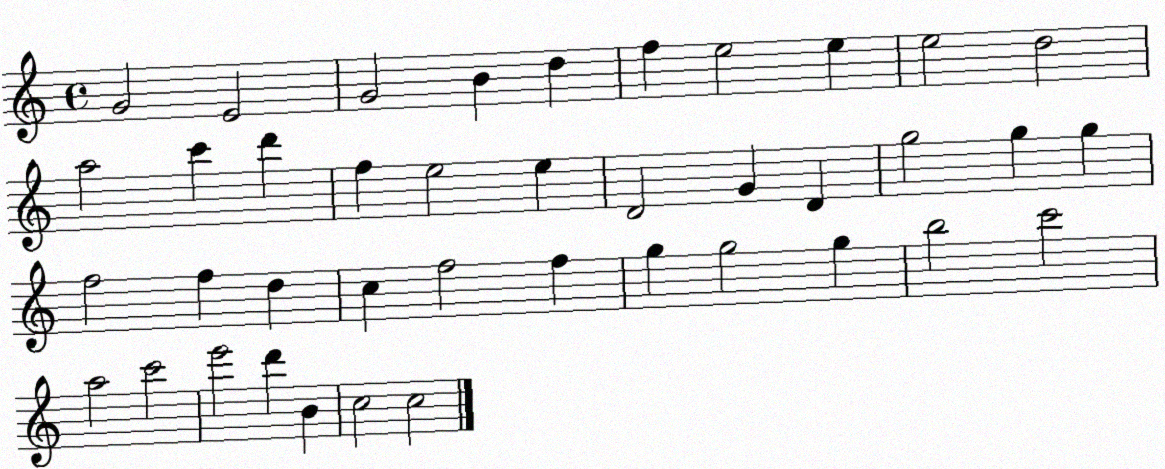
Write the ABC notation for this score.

X:1
T:
M:C
L:1/8
K:C
G4 E4 | G4 B2 d2 | f2 e4 e2 | e4 d4 |
a4 c'2 d'2 | f2 e4 e2 | D4 G2 D2 | g4 g2 g2 |
f4 f2 d2 | c2 f4 f2 | g2 g4 g2 | b4 c'4 |
a4 c'4 | e'4 d'2 B2 | c4 c4 |]